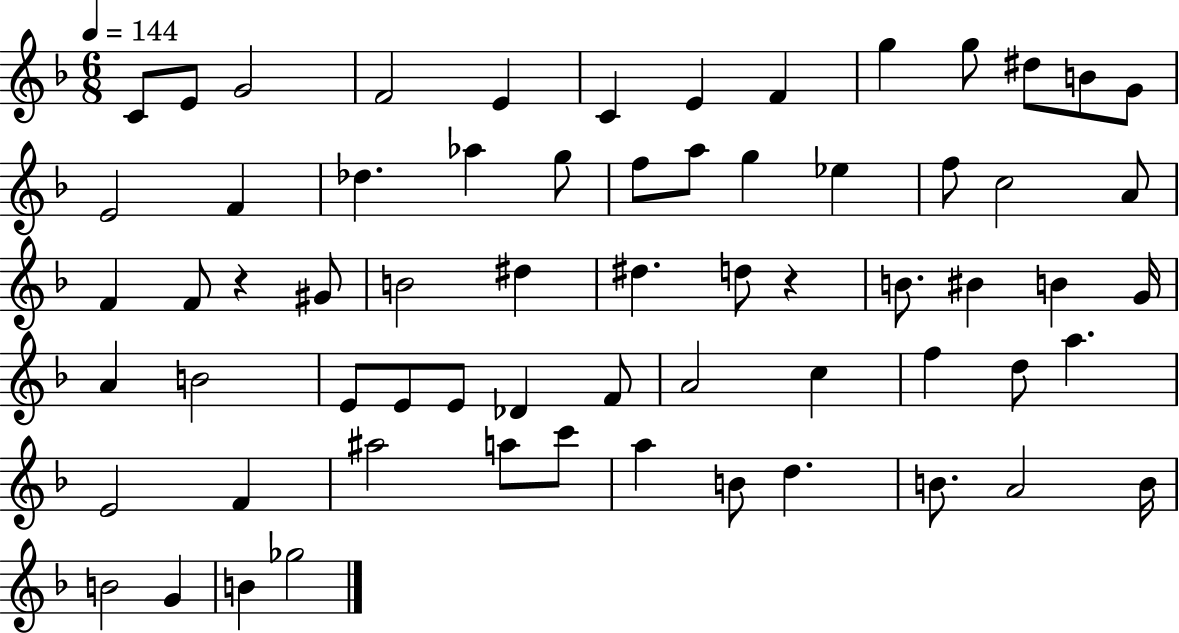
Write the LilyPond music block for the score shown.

{
  \clef treble
  \numericTimeSignature
  \time 6/8
  \key f \major
  \tempo 4 = 144
  c'8 e'8 g'2 | f'2 e'4 | c'4 e'4 f'4 | g''4 g''8 dis''8 b'8 g'8 | \break e'2 f'4 | des''4. aes''4 g''8 | f''8 a''8 g''4 ees''4 | f''8 c''2 a'8 | \break f'4 f'8 r4 gis'8 | b'2 dis''4 | dis''4. d''8 r4 | b'8. bis'4 b'4 g'16 | \break a'4 b'2 | e'8 e'8 e'8 des'4 f'8 | a'2 c''4 | f''4 d''8 a''4. | \break e'2 f'4 | ais''2 a''8 c'''8 | a''4 b'8 d''4. | b'8. a'2 b'16 | \break b'2 g'4 | b'4 ges''2 | \bar "|."
}